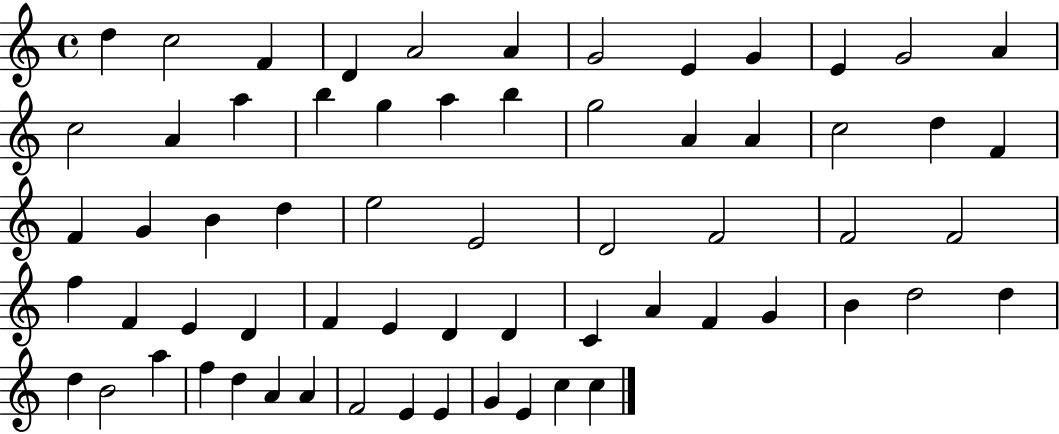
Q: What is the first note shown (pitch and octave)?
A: D5